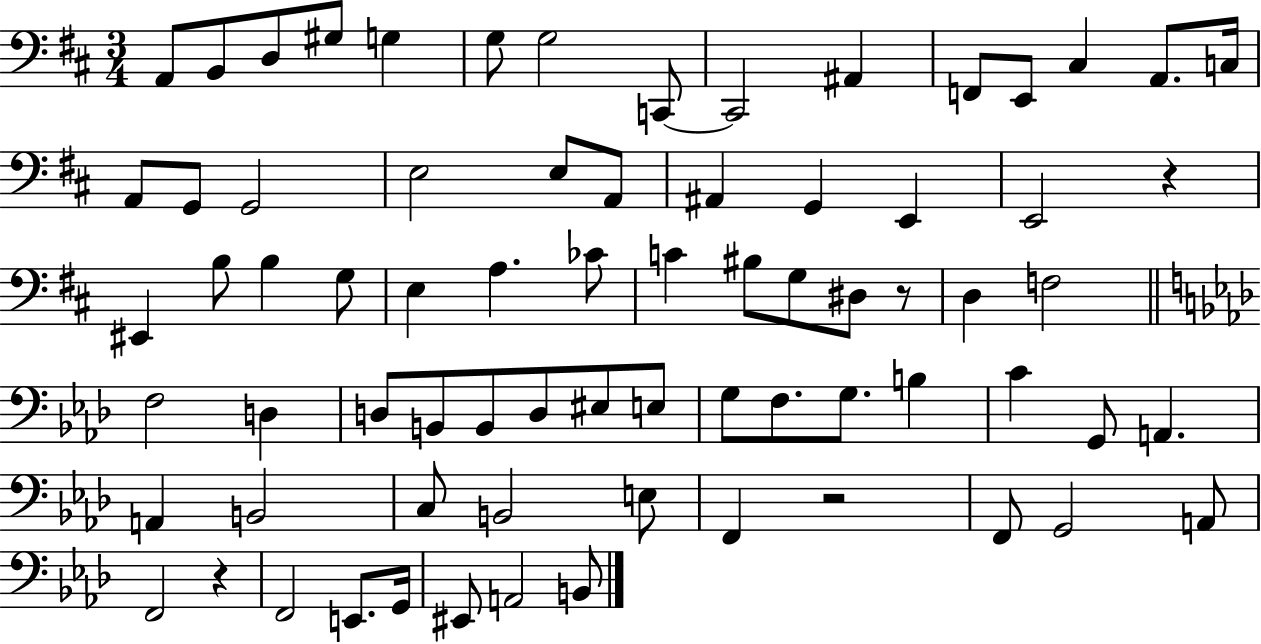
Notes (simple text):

A2/e B2/e D3/e G#3/e G3/q G3/e G3/h C2/e C2/h A#2/q F2/e E2/e C#3/q A2/e. C3/s A2/e G2/e G2/h E3/h E3/e A2/e A#2/q G2/q E2/q E2/h R/q E#2/q B3/e B3/q G3/e E3/q A3/q. Cb4/e C4/q B#3/e G3/e D#3/e R/e D3/q F3/h F3/h D3/q D3/e B2/e B2/e D3/e E#3/e E3/e G3/e F3/e. G3/e. B3/q C4/q G2/e A2/q. A2/q B2/h C3/e B2/h E3/e F2/q R/h F2/e G2/h A2/e F2/h R/q F2/h E2/e. G2/s E#2/e A2/h B2/e